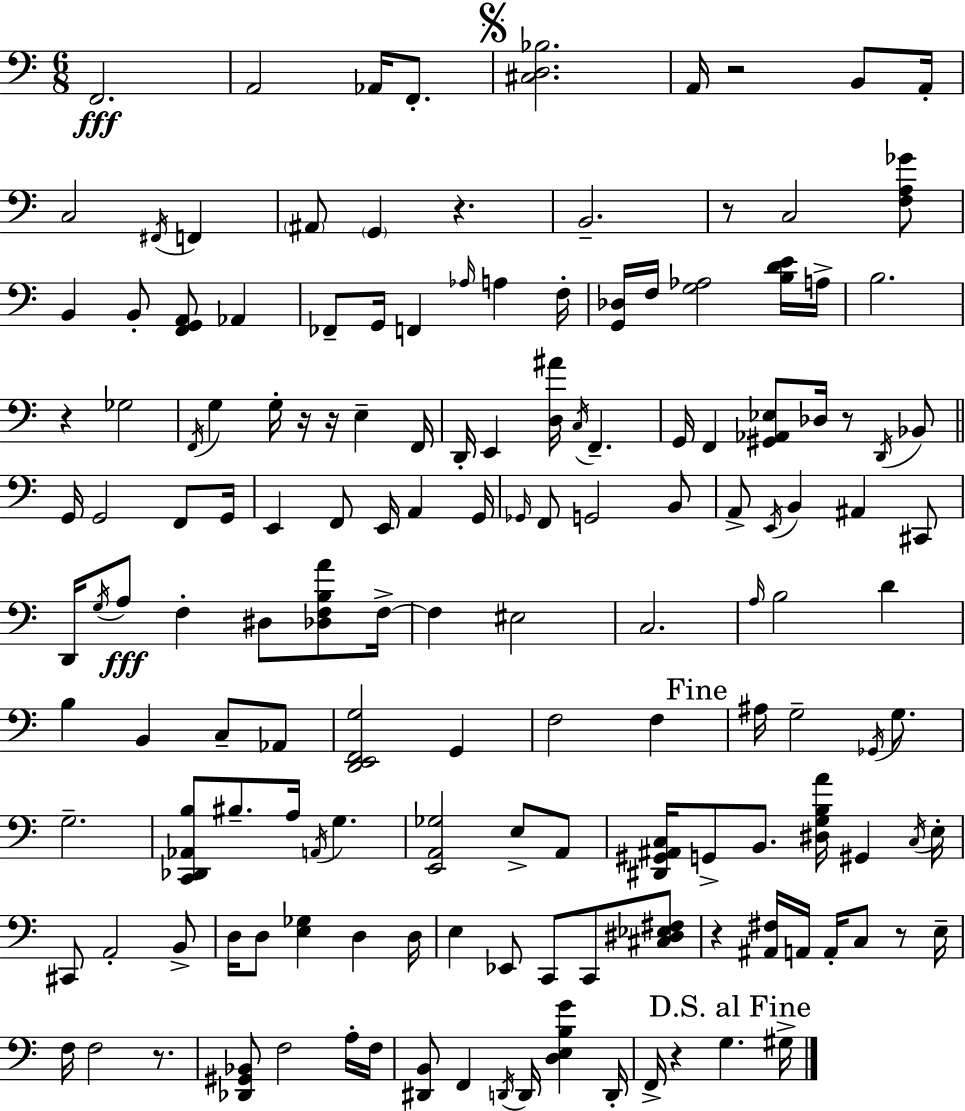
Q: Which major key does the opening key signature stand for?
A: C major